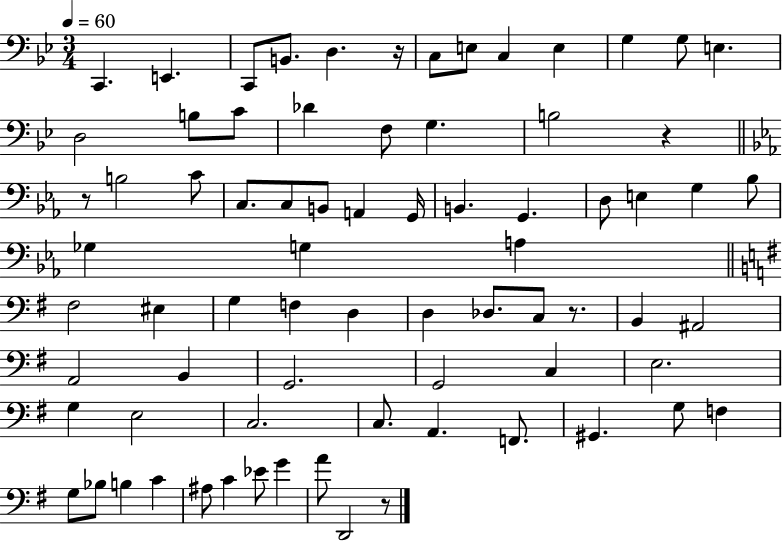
{
  \clef bass
  \numericTimeSignature
  \time 3/4
  \key bes \major
  \tempo 4 = 60
  c,4. e,4. | c,8 b,8. d4. r16 | c8 e8 c4 e4 | g4 g8 e4. | \break d2 b8 c'8 | des'4 f8 g4. | b2 r4 | \bar "||" \break \key c \minor r8 b2 c'8 | c8. c8 b,8 a,4 g,16 | b,4. g,4. | d8 e4 g4 bes8 | \break ges4 g4 a4 | \bar "||" \break \key g \major fis2 eis4 | g4 f4 d4 | d4 des8. c8 r8. | b,4 ais,2 | \break a,2 b,4 | g,2. | g,2 c4 | e2. | \break g4 e2 | c2. | c8. a,4. f,8. | gis,4. g8 f4 | \break g8 bes8 b4 c'4 | ais8 c'4 ees'8 g'4 | a'8 d,2 r8 | \bar "|."
}